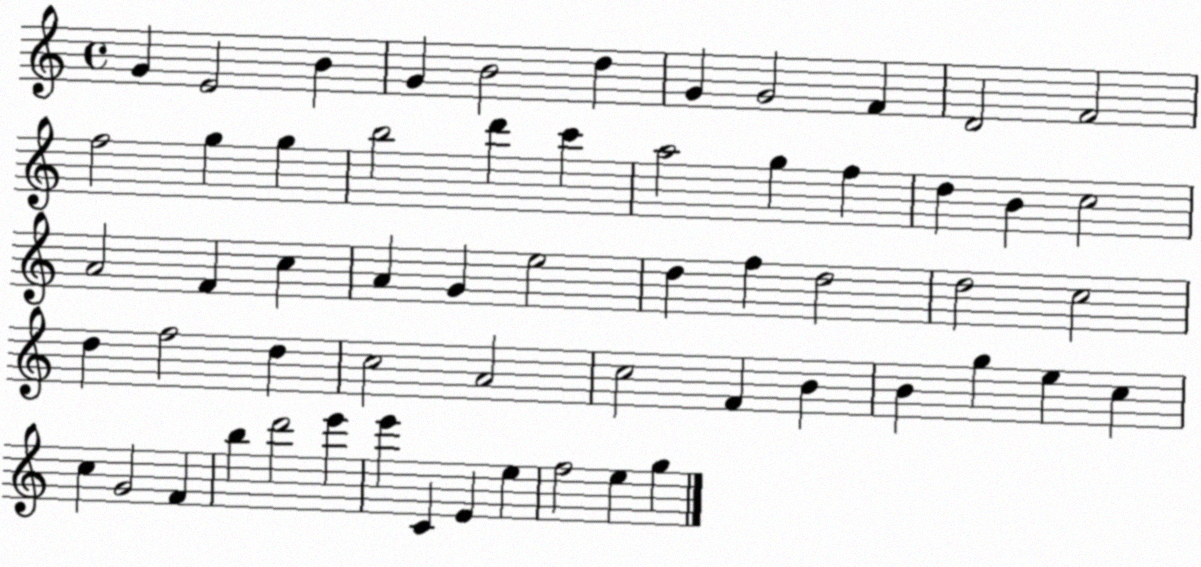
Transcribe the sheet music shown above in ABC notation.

X:1
T:
M:C
L:1/8
K:C
G2 E4 B2 | G2 B4 d2 | G2 G4 F2 | D4 F4 |
f4 g2 g2 | b4 d'2 c'2 | a4 g2 f2 | d2 B2 c4 |
A4 F2 c2 | A2 G2 e4 | d2 f2 d4 | d4 c4 |
d2 f4 d2 | c4 A4 | c4 F2 B2 | B2 g2 e2 c2 |
c2 G4 F2 | b2 d'4 e'2 | e'2 C2 E2 e2 | f4 e2 g2 |]